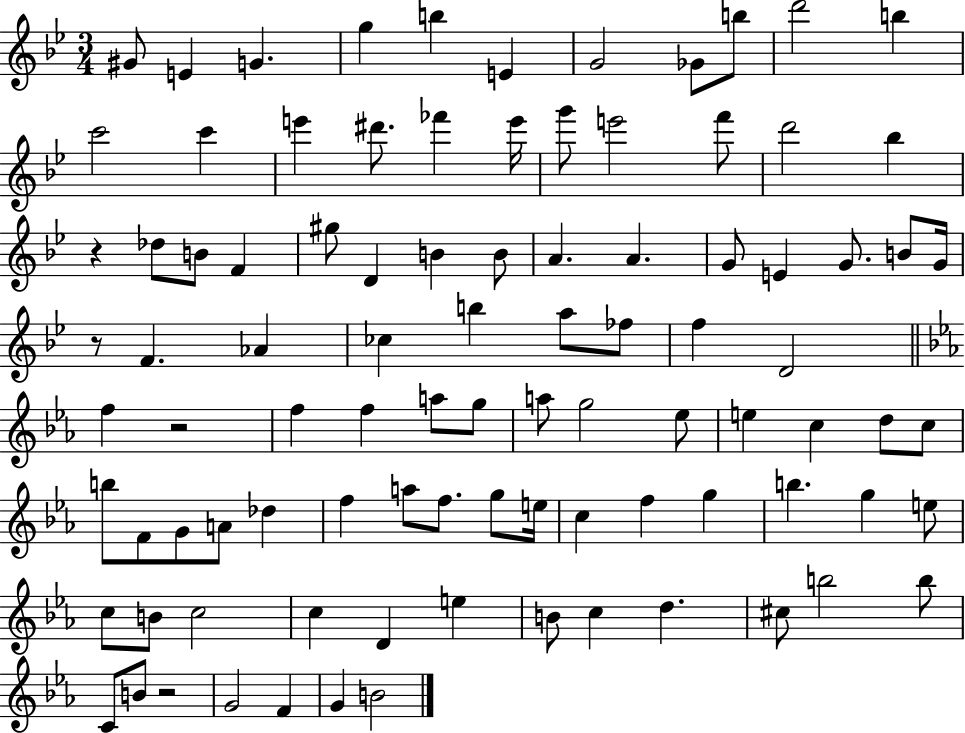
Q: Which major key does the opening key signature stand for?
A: Bb major